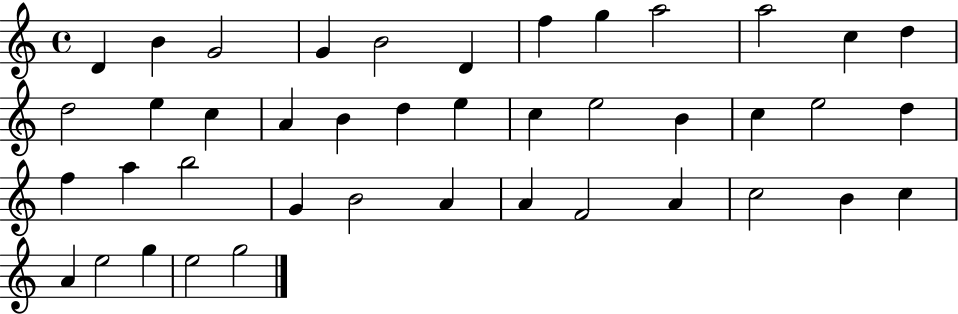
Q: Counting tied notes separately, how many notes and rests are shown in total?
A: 42